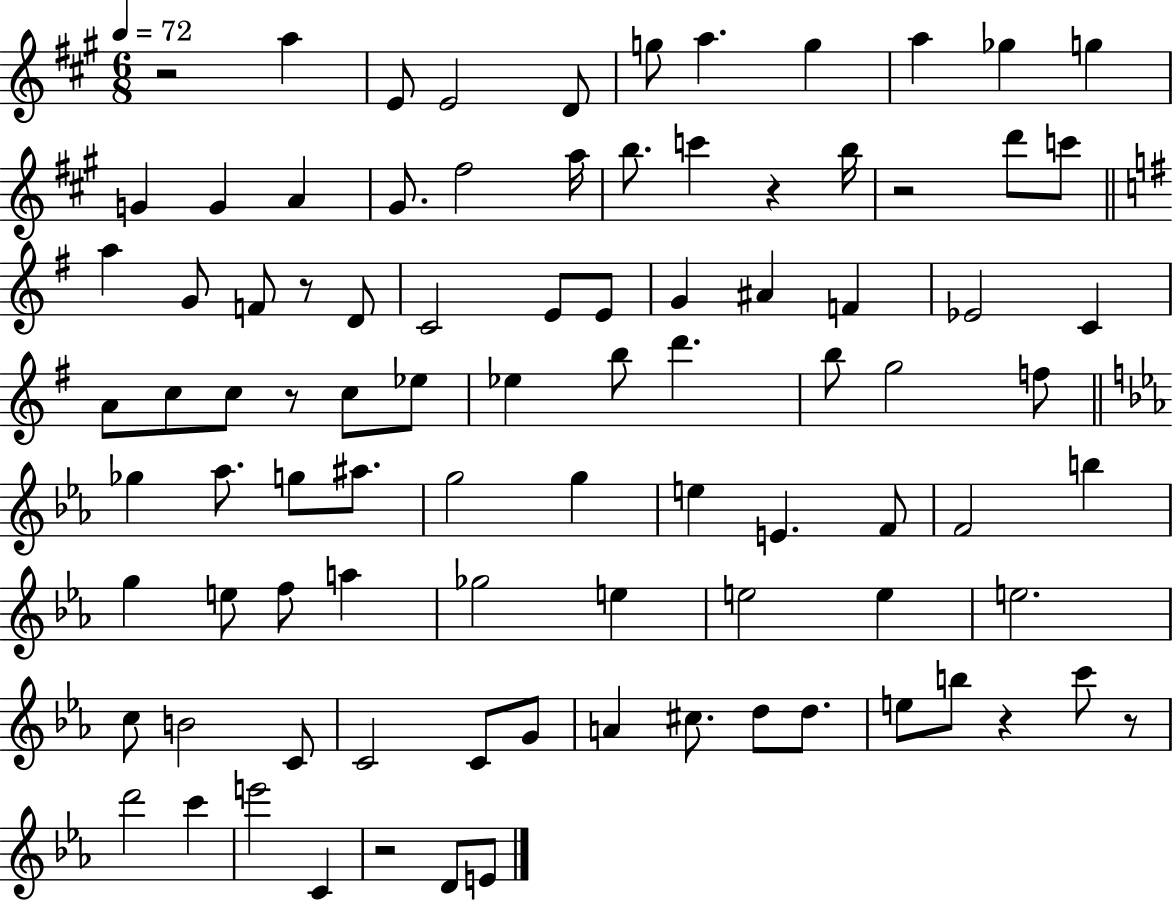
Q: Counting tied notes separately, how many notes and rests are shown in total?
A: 91